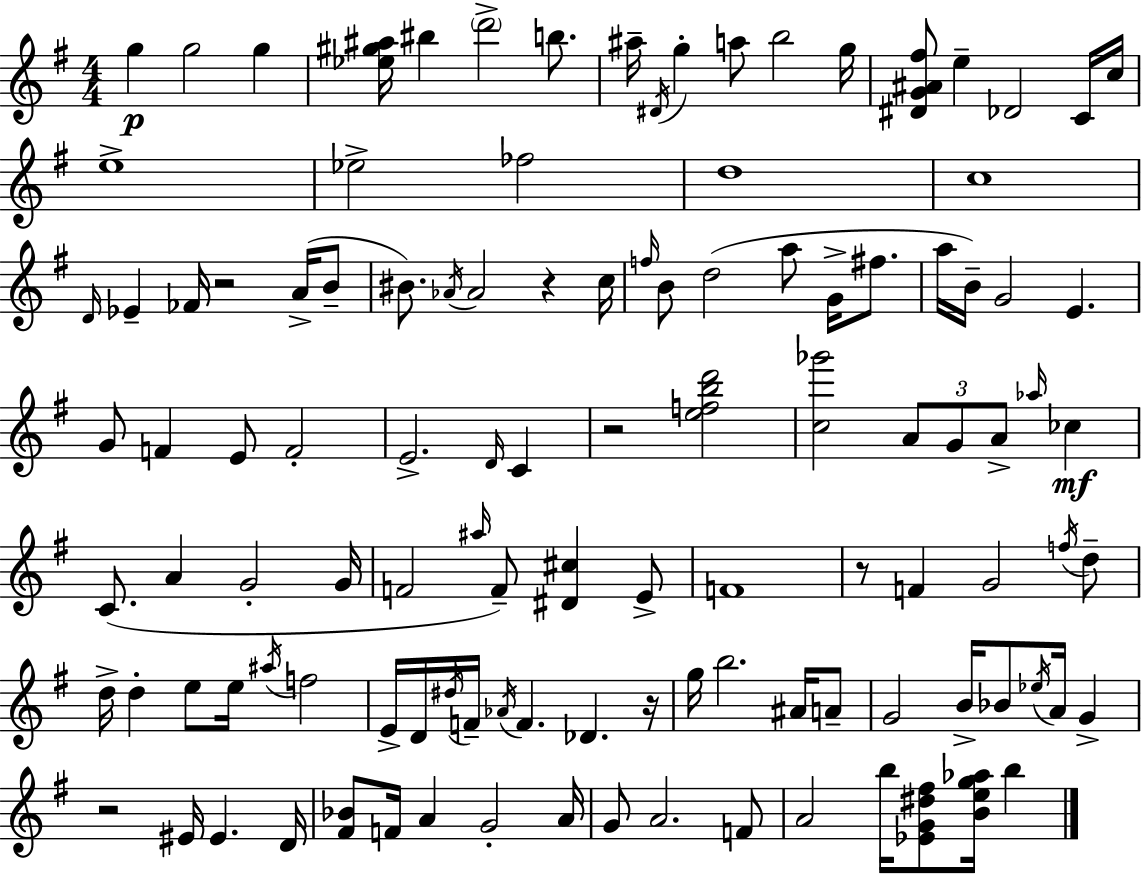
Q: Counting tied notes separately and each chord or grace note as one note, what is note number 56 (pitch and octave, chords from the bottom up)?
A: Cb5